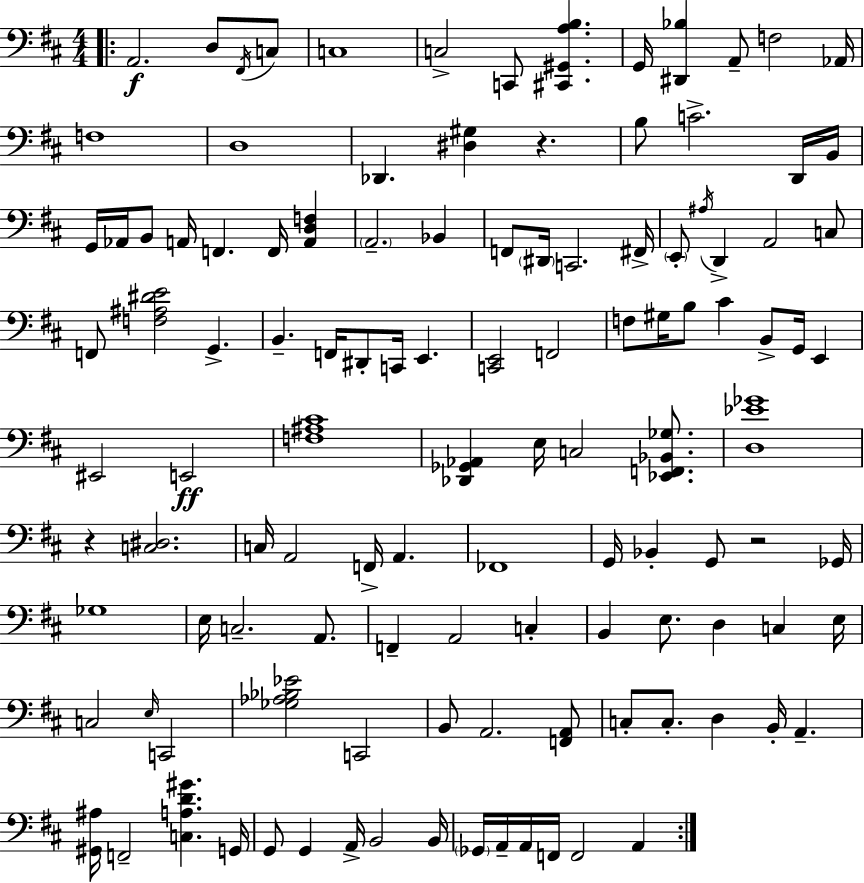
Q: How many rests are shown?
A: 3